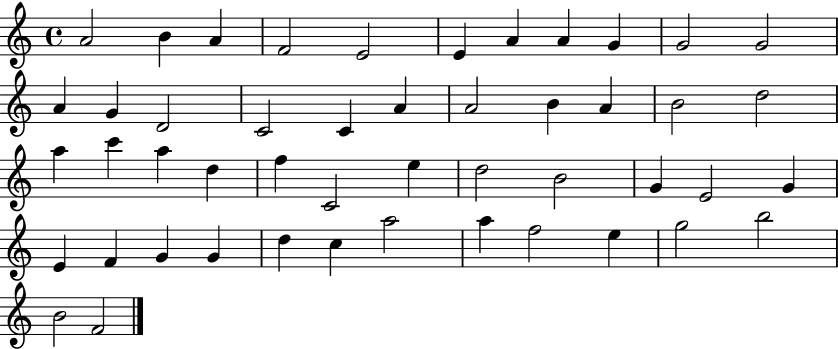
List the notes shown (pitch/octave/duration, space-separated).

A4/h B4/q A4/q F4/h E4/h E4/q A4/q A4/q G4/q G4/h G4/h A4/q G4/q D4/h C4/h C4/q A4/q A4/h B4/q A4/q B4/h D5/h A5/q C6/q A5/q D5/q F5/q C4/h E5/q D5/h B4/h G4/q E4/h G4/q E4/q F4/q G4/q G4/q D5/q C5/q A5/h A5/q F5/h E5/q G5/h B5/h B4/h F4/h